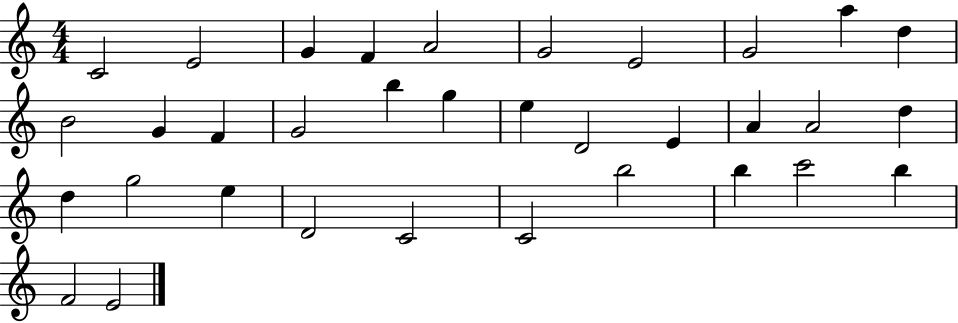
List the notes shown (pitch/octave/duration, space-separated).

C4/h E4/h G4/q F4/q A4/h G4/h E4/h G4/h A5/q D5/q B4/h G4/q F4/q G4/h B5/q G5/q E5/q D4/h E4/q A4/q A4/h D5/q D5/q G5/h E5/q D4/h C4/h C4/h B5/h B5/q C6/h B5/q F4/h E4/h